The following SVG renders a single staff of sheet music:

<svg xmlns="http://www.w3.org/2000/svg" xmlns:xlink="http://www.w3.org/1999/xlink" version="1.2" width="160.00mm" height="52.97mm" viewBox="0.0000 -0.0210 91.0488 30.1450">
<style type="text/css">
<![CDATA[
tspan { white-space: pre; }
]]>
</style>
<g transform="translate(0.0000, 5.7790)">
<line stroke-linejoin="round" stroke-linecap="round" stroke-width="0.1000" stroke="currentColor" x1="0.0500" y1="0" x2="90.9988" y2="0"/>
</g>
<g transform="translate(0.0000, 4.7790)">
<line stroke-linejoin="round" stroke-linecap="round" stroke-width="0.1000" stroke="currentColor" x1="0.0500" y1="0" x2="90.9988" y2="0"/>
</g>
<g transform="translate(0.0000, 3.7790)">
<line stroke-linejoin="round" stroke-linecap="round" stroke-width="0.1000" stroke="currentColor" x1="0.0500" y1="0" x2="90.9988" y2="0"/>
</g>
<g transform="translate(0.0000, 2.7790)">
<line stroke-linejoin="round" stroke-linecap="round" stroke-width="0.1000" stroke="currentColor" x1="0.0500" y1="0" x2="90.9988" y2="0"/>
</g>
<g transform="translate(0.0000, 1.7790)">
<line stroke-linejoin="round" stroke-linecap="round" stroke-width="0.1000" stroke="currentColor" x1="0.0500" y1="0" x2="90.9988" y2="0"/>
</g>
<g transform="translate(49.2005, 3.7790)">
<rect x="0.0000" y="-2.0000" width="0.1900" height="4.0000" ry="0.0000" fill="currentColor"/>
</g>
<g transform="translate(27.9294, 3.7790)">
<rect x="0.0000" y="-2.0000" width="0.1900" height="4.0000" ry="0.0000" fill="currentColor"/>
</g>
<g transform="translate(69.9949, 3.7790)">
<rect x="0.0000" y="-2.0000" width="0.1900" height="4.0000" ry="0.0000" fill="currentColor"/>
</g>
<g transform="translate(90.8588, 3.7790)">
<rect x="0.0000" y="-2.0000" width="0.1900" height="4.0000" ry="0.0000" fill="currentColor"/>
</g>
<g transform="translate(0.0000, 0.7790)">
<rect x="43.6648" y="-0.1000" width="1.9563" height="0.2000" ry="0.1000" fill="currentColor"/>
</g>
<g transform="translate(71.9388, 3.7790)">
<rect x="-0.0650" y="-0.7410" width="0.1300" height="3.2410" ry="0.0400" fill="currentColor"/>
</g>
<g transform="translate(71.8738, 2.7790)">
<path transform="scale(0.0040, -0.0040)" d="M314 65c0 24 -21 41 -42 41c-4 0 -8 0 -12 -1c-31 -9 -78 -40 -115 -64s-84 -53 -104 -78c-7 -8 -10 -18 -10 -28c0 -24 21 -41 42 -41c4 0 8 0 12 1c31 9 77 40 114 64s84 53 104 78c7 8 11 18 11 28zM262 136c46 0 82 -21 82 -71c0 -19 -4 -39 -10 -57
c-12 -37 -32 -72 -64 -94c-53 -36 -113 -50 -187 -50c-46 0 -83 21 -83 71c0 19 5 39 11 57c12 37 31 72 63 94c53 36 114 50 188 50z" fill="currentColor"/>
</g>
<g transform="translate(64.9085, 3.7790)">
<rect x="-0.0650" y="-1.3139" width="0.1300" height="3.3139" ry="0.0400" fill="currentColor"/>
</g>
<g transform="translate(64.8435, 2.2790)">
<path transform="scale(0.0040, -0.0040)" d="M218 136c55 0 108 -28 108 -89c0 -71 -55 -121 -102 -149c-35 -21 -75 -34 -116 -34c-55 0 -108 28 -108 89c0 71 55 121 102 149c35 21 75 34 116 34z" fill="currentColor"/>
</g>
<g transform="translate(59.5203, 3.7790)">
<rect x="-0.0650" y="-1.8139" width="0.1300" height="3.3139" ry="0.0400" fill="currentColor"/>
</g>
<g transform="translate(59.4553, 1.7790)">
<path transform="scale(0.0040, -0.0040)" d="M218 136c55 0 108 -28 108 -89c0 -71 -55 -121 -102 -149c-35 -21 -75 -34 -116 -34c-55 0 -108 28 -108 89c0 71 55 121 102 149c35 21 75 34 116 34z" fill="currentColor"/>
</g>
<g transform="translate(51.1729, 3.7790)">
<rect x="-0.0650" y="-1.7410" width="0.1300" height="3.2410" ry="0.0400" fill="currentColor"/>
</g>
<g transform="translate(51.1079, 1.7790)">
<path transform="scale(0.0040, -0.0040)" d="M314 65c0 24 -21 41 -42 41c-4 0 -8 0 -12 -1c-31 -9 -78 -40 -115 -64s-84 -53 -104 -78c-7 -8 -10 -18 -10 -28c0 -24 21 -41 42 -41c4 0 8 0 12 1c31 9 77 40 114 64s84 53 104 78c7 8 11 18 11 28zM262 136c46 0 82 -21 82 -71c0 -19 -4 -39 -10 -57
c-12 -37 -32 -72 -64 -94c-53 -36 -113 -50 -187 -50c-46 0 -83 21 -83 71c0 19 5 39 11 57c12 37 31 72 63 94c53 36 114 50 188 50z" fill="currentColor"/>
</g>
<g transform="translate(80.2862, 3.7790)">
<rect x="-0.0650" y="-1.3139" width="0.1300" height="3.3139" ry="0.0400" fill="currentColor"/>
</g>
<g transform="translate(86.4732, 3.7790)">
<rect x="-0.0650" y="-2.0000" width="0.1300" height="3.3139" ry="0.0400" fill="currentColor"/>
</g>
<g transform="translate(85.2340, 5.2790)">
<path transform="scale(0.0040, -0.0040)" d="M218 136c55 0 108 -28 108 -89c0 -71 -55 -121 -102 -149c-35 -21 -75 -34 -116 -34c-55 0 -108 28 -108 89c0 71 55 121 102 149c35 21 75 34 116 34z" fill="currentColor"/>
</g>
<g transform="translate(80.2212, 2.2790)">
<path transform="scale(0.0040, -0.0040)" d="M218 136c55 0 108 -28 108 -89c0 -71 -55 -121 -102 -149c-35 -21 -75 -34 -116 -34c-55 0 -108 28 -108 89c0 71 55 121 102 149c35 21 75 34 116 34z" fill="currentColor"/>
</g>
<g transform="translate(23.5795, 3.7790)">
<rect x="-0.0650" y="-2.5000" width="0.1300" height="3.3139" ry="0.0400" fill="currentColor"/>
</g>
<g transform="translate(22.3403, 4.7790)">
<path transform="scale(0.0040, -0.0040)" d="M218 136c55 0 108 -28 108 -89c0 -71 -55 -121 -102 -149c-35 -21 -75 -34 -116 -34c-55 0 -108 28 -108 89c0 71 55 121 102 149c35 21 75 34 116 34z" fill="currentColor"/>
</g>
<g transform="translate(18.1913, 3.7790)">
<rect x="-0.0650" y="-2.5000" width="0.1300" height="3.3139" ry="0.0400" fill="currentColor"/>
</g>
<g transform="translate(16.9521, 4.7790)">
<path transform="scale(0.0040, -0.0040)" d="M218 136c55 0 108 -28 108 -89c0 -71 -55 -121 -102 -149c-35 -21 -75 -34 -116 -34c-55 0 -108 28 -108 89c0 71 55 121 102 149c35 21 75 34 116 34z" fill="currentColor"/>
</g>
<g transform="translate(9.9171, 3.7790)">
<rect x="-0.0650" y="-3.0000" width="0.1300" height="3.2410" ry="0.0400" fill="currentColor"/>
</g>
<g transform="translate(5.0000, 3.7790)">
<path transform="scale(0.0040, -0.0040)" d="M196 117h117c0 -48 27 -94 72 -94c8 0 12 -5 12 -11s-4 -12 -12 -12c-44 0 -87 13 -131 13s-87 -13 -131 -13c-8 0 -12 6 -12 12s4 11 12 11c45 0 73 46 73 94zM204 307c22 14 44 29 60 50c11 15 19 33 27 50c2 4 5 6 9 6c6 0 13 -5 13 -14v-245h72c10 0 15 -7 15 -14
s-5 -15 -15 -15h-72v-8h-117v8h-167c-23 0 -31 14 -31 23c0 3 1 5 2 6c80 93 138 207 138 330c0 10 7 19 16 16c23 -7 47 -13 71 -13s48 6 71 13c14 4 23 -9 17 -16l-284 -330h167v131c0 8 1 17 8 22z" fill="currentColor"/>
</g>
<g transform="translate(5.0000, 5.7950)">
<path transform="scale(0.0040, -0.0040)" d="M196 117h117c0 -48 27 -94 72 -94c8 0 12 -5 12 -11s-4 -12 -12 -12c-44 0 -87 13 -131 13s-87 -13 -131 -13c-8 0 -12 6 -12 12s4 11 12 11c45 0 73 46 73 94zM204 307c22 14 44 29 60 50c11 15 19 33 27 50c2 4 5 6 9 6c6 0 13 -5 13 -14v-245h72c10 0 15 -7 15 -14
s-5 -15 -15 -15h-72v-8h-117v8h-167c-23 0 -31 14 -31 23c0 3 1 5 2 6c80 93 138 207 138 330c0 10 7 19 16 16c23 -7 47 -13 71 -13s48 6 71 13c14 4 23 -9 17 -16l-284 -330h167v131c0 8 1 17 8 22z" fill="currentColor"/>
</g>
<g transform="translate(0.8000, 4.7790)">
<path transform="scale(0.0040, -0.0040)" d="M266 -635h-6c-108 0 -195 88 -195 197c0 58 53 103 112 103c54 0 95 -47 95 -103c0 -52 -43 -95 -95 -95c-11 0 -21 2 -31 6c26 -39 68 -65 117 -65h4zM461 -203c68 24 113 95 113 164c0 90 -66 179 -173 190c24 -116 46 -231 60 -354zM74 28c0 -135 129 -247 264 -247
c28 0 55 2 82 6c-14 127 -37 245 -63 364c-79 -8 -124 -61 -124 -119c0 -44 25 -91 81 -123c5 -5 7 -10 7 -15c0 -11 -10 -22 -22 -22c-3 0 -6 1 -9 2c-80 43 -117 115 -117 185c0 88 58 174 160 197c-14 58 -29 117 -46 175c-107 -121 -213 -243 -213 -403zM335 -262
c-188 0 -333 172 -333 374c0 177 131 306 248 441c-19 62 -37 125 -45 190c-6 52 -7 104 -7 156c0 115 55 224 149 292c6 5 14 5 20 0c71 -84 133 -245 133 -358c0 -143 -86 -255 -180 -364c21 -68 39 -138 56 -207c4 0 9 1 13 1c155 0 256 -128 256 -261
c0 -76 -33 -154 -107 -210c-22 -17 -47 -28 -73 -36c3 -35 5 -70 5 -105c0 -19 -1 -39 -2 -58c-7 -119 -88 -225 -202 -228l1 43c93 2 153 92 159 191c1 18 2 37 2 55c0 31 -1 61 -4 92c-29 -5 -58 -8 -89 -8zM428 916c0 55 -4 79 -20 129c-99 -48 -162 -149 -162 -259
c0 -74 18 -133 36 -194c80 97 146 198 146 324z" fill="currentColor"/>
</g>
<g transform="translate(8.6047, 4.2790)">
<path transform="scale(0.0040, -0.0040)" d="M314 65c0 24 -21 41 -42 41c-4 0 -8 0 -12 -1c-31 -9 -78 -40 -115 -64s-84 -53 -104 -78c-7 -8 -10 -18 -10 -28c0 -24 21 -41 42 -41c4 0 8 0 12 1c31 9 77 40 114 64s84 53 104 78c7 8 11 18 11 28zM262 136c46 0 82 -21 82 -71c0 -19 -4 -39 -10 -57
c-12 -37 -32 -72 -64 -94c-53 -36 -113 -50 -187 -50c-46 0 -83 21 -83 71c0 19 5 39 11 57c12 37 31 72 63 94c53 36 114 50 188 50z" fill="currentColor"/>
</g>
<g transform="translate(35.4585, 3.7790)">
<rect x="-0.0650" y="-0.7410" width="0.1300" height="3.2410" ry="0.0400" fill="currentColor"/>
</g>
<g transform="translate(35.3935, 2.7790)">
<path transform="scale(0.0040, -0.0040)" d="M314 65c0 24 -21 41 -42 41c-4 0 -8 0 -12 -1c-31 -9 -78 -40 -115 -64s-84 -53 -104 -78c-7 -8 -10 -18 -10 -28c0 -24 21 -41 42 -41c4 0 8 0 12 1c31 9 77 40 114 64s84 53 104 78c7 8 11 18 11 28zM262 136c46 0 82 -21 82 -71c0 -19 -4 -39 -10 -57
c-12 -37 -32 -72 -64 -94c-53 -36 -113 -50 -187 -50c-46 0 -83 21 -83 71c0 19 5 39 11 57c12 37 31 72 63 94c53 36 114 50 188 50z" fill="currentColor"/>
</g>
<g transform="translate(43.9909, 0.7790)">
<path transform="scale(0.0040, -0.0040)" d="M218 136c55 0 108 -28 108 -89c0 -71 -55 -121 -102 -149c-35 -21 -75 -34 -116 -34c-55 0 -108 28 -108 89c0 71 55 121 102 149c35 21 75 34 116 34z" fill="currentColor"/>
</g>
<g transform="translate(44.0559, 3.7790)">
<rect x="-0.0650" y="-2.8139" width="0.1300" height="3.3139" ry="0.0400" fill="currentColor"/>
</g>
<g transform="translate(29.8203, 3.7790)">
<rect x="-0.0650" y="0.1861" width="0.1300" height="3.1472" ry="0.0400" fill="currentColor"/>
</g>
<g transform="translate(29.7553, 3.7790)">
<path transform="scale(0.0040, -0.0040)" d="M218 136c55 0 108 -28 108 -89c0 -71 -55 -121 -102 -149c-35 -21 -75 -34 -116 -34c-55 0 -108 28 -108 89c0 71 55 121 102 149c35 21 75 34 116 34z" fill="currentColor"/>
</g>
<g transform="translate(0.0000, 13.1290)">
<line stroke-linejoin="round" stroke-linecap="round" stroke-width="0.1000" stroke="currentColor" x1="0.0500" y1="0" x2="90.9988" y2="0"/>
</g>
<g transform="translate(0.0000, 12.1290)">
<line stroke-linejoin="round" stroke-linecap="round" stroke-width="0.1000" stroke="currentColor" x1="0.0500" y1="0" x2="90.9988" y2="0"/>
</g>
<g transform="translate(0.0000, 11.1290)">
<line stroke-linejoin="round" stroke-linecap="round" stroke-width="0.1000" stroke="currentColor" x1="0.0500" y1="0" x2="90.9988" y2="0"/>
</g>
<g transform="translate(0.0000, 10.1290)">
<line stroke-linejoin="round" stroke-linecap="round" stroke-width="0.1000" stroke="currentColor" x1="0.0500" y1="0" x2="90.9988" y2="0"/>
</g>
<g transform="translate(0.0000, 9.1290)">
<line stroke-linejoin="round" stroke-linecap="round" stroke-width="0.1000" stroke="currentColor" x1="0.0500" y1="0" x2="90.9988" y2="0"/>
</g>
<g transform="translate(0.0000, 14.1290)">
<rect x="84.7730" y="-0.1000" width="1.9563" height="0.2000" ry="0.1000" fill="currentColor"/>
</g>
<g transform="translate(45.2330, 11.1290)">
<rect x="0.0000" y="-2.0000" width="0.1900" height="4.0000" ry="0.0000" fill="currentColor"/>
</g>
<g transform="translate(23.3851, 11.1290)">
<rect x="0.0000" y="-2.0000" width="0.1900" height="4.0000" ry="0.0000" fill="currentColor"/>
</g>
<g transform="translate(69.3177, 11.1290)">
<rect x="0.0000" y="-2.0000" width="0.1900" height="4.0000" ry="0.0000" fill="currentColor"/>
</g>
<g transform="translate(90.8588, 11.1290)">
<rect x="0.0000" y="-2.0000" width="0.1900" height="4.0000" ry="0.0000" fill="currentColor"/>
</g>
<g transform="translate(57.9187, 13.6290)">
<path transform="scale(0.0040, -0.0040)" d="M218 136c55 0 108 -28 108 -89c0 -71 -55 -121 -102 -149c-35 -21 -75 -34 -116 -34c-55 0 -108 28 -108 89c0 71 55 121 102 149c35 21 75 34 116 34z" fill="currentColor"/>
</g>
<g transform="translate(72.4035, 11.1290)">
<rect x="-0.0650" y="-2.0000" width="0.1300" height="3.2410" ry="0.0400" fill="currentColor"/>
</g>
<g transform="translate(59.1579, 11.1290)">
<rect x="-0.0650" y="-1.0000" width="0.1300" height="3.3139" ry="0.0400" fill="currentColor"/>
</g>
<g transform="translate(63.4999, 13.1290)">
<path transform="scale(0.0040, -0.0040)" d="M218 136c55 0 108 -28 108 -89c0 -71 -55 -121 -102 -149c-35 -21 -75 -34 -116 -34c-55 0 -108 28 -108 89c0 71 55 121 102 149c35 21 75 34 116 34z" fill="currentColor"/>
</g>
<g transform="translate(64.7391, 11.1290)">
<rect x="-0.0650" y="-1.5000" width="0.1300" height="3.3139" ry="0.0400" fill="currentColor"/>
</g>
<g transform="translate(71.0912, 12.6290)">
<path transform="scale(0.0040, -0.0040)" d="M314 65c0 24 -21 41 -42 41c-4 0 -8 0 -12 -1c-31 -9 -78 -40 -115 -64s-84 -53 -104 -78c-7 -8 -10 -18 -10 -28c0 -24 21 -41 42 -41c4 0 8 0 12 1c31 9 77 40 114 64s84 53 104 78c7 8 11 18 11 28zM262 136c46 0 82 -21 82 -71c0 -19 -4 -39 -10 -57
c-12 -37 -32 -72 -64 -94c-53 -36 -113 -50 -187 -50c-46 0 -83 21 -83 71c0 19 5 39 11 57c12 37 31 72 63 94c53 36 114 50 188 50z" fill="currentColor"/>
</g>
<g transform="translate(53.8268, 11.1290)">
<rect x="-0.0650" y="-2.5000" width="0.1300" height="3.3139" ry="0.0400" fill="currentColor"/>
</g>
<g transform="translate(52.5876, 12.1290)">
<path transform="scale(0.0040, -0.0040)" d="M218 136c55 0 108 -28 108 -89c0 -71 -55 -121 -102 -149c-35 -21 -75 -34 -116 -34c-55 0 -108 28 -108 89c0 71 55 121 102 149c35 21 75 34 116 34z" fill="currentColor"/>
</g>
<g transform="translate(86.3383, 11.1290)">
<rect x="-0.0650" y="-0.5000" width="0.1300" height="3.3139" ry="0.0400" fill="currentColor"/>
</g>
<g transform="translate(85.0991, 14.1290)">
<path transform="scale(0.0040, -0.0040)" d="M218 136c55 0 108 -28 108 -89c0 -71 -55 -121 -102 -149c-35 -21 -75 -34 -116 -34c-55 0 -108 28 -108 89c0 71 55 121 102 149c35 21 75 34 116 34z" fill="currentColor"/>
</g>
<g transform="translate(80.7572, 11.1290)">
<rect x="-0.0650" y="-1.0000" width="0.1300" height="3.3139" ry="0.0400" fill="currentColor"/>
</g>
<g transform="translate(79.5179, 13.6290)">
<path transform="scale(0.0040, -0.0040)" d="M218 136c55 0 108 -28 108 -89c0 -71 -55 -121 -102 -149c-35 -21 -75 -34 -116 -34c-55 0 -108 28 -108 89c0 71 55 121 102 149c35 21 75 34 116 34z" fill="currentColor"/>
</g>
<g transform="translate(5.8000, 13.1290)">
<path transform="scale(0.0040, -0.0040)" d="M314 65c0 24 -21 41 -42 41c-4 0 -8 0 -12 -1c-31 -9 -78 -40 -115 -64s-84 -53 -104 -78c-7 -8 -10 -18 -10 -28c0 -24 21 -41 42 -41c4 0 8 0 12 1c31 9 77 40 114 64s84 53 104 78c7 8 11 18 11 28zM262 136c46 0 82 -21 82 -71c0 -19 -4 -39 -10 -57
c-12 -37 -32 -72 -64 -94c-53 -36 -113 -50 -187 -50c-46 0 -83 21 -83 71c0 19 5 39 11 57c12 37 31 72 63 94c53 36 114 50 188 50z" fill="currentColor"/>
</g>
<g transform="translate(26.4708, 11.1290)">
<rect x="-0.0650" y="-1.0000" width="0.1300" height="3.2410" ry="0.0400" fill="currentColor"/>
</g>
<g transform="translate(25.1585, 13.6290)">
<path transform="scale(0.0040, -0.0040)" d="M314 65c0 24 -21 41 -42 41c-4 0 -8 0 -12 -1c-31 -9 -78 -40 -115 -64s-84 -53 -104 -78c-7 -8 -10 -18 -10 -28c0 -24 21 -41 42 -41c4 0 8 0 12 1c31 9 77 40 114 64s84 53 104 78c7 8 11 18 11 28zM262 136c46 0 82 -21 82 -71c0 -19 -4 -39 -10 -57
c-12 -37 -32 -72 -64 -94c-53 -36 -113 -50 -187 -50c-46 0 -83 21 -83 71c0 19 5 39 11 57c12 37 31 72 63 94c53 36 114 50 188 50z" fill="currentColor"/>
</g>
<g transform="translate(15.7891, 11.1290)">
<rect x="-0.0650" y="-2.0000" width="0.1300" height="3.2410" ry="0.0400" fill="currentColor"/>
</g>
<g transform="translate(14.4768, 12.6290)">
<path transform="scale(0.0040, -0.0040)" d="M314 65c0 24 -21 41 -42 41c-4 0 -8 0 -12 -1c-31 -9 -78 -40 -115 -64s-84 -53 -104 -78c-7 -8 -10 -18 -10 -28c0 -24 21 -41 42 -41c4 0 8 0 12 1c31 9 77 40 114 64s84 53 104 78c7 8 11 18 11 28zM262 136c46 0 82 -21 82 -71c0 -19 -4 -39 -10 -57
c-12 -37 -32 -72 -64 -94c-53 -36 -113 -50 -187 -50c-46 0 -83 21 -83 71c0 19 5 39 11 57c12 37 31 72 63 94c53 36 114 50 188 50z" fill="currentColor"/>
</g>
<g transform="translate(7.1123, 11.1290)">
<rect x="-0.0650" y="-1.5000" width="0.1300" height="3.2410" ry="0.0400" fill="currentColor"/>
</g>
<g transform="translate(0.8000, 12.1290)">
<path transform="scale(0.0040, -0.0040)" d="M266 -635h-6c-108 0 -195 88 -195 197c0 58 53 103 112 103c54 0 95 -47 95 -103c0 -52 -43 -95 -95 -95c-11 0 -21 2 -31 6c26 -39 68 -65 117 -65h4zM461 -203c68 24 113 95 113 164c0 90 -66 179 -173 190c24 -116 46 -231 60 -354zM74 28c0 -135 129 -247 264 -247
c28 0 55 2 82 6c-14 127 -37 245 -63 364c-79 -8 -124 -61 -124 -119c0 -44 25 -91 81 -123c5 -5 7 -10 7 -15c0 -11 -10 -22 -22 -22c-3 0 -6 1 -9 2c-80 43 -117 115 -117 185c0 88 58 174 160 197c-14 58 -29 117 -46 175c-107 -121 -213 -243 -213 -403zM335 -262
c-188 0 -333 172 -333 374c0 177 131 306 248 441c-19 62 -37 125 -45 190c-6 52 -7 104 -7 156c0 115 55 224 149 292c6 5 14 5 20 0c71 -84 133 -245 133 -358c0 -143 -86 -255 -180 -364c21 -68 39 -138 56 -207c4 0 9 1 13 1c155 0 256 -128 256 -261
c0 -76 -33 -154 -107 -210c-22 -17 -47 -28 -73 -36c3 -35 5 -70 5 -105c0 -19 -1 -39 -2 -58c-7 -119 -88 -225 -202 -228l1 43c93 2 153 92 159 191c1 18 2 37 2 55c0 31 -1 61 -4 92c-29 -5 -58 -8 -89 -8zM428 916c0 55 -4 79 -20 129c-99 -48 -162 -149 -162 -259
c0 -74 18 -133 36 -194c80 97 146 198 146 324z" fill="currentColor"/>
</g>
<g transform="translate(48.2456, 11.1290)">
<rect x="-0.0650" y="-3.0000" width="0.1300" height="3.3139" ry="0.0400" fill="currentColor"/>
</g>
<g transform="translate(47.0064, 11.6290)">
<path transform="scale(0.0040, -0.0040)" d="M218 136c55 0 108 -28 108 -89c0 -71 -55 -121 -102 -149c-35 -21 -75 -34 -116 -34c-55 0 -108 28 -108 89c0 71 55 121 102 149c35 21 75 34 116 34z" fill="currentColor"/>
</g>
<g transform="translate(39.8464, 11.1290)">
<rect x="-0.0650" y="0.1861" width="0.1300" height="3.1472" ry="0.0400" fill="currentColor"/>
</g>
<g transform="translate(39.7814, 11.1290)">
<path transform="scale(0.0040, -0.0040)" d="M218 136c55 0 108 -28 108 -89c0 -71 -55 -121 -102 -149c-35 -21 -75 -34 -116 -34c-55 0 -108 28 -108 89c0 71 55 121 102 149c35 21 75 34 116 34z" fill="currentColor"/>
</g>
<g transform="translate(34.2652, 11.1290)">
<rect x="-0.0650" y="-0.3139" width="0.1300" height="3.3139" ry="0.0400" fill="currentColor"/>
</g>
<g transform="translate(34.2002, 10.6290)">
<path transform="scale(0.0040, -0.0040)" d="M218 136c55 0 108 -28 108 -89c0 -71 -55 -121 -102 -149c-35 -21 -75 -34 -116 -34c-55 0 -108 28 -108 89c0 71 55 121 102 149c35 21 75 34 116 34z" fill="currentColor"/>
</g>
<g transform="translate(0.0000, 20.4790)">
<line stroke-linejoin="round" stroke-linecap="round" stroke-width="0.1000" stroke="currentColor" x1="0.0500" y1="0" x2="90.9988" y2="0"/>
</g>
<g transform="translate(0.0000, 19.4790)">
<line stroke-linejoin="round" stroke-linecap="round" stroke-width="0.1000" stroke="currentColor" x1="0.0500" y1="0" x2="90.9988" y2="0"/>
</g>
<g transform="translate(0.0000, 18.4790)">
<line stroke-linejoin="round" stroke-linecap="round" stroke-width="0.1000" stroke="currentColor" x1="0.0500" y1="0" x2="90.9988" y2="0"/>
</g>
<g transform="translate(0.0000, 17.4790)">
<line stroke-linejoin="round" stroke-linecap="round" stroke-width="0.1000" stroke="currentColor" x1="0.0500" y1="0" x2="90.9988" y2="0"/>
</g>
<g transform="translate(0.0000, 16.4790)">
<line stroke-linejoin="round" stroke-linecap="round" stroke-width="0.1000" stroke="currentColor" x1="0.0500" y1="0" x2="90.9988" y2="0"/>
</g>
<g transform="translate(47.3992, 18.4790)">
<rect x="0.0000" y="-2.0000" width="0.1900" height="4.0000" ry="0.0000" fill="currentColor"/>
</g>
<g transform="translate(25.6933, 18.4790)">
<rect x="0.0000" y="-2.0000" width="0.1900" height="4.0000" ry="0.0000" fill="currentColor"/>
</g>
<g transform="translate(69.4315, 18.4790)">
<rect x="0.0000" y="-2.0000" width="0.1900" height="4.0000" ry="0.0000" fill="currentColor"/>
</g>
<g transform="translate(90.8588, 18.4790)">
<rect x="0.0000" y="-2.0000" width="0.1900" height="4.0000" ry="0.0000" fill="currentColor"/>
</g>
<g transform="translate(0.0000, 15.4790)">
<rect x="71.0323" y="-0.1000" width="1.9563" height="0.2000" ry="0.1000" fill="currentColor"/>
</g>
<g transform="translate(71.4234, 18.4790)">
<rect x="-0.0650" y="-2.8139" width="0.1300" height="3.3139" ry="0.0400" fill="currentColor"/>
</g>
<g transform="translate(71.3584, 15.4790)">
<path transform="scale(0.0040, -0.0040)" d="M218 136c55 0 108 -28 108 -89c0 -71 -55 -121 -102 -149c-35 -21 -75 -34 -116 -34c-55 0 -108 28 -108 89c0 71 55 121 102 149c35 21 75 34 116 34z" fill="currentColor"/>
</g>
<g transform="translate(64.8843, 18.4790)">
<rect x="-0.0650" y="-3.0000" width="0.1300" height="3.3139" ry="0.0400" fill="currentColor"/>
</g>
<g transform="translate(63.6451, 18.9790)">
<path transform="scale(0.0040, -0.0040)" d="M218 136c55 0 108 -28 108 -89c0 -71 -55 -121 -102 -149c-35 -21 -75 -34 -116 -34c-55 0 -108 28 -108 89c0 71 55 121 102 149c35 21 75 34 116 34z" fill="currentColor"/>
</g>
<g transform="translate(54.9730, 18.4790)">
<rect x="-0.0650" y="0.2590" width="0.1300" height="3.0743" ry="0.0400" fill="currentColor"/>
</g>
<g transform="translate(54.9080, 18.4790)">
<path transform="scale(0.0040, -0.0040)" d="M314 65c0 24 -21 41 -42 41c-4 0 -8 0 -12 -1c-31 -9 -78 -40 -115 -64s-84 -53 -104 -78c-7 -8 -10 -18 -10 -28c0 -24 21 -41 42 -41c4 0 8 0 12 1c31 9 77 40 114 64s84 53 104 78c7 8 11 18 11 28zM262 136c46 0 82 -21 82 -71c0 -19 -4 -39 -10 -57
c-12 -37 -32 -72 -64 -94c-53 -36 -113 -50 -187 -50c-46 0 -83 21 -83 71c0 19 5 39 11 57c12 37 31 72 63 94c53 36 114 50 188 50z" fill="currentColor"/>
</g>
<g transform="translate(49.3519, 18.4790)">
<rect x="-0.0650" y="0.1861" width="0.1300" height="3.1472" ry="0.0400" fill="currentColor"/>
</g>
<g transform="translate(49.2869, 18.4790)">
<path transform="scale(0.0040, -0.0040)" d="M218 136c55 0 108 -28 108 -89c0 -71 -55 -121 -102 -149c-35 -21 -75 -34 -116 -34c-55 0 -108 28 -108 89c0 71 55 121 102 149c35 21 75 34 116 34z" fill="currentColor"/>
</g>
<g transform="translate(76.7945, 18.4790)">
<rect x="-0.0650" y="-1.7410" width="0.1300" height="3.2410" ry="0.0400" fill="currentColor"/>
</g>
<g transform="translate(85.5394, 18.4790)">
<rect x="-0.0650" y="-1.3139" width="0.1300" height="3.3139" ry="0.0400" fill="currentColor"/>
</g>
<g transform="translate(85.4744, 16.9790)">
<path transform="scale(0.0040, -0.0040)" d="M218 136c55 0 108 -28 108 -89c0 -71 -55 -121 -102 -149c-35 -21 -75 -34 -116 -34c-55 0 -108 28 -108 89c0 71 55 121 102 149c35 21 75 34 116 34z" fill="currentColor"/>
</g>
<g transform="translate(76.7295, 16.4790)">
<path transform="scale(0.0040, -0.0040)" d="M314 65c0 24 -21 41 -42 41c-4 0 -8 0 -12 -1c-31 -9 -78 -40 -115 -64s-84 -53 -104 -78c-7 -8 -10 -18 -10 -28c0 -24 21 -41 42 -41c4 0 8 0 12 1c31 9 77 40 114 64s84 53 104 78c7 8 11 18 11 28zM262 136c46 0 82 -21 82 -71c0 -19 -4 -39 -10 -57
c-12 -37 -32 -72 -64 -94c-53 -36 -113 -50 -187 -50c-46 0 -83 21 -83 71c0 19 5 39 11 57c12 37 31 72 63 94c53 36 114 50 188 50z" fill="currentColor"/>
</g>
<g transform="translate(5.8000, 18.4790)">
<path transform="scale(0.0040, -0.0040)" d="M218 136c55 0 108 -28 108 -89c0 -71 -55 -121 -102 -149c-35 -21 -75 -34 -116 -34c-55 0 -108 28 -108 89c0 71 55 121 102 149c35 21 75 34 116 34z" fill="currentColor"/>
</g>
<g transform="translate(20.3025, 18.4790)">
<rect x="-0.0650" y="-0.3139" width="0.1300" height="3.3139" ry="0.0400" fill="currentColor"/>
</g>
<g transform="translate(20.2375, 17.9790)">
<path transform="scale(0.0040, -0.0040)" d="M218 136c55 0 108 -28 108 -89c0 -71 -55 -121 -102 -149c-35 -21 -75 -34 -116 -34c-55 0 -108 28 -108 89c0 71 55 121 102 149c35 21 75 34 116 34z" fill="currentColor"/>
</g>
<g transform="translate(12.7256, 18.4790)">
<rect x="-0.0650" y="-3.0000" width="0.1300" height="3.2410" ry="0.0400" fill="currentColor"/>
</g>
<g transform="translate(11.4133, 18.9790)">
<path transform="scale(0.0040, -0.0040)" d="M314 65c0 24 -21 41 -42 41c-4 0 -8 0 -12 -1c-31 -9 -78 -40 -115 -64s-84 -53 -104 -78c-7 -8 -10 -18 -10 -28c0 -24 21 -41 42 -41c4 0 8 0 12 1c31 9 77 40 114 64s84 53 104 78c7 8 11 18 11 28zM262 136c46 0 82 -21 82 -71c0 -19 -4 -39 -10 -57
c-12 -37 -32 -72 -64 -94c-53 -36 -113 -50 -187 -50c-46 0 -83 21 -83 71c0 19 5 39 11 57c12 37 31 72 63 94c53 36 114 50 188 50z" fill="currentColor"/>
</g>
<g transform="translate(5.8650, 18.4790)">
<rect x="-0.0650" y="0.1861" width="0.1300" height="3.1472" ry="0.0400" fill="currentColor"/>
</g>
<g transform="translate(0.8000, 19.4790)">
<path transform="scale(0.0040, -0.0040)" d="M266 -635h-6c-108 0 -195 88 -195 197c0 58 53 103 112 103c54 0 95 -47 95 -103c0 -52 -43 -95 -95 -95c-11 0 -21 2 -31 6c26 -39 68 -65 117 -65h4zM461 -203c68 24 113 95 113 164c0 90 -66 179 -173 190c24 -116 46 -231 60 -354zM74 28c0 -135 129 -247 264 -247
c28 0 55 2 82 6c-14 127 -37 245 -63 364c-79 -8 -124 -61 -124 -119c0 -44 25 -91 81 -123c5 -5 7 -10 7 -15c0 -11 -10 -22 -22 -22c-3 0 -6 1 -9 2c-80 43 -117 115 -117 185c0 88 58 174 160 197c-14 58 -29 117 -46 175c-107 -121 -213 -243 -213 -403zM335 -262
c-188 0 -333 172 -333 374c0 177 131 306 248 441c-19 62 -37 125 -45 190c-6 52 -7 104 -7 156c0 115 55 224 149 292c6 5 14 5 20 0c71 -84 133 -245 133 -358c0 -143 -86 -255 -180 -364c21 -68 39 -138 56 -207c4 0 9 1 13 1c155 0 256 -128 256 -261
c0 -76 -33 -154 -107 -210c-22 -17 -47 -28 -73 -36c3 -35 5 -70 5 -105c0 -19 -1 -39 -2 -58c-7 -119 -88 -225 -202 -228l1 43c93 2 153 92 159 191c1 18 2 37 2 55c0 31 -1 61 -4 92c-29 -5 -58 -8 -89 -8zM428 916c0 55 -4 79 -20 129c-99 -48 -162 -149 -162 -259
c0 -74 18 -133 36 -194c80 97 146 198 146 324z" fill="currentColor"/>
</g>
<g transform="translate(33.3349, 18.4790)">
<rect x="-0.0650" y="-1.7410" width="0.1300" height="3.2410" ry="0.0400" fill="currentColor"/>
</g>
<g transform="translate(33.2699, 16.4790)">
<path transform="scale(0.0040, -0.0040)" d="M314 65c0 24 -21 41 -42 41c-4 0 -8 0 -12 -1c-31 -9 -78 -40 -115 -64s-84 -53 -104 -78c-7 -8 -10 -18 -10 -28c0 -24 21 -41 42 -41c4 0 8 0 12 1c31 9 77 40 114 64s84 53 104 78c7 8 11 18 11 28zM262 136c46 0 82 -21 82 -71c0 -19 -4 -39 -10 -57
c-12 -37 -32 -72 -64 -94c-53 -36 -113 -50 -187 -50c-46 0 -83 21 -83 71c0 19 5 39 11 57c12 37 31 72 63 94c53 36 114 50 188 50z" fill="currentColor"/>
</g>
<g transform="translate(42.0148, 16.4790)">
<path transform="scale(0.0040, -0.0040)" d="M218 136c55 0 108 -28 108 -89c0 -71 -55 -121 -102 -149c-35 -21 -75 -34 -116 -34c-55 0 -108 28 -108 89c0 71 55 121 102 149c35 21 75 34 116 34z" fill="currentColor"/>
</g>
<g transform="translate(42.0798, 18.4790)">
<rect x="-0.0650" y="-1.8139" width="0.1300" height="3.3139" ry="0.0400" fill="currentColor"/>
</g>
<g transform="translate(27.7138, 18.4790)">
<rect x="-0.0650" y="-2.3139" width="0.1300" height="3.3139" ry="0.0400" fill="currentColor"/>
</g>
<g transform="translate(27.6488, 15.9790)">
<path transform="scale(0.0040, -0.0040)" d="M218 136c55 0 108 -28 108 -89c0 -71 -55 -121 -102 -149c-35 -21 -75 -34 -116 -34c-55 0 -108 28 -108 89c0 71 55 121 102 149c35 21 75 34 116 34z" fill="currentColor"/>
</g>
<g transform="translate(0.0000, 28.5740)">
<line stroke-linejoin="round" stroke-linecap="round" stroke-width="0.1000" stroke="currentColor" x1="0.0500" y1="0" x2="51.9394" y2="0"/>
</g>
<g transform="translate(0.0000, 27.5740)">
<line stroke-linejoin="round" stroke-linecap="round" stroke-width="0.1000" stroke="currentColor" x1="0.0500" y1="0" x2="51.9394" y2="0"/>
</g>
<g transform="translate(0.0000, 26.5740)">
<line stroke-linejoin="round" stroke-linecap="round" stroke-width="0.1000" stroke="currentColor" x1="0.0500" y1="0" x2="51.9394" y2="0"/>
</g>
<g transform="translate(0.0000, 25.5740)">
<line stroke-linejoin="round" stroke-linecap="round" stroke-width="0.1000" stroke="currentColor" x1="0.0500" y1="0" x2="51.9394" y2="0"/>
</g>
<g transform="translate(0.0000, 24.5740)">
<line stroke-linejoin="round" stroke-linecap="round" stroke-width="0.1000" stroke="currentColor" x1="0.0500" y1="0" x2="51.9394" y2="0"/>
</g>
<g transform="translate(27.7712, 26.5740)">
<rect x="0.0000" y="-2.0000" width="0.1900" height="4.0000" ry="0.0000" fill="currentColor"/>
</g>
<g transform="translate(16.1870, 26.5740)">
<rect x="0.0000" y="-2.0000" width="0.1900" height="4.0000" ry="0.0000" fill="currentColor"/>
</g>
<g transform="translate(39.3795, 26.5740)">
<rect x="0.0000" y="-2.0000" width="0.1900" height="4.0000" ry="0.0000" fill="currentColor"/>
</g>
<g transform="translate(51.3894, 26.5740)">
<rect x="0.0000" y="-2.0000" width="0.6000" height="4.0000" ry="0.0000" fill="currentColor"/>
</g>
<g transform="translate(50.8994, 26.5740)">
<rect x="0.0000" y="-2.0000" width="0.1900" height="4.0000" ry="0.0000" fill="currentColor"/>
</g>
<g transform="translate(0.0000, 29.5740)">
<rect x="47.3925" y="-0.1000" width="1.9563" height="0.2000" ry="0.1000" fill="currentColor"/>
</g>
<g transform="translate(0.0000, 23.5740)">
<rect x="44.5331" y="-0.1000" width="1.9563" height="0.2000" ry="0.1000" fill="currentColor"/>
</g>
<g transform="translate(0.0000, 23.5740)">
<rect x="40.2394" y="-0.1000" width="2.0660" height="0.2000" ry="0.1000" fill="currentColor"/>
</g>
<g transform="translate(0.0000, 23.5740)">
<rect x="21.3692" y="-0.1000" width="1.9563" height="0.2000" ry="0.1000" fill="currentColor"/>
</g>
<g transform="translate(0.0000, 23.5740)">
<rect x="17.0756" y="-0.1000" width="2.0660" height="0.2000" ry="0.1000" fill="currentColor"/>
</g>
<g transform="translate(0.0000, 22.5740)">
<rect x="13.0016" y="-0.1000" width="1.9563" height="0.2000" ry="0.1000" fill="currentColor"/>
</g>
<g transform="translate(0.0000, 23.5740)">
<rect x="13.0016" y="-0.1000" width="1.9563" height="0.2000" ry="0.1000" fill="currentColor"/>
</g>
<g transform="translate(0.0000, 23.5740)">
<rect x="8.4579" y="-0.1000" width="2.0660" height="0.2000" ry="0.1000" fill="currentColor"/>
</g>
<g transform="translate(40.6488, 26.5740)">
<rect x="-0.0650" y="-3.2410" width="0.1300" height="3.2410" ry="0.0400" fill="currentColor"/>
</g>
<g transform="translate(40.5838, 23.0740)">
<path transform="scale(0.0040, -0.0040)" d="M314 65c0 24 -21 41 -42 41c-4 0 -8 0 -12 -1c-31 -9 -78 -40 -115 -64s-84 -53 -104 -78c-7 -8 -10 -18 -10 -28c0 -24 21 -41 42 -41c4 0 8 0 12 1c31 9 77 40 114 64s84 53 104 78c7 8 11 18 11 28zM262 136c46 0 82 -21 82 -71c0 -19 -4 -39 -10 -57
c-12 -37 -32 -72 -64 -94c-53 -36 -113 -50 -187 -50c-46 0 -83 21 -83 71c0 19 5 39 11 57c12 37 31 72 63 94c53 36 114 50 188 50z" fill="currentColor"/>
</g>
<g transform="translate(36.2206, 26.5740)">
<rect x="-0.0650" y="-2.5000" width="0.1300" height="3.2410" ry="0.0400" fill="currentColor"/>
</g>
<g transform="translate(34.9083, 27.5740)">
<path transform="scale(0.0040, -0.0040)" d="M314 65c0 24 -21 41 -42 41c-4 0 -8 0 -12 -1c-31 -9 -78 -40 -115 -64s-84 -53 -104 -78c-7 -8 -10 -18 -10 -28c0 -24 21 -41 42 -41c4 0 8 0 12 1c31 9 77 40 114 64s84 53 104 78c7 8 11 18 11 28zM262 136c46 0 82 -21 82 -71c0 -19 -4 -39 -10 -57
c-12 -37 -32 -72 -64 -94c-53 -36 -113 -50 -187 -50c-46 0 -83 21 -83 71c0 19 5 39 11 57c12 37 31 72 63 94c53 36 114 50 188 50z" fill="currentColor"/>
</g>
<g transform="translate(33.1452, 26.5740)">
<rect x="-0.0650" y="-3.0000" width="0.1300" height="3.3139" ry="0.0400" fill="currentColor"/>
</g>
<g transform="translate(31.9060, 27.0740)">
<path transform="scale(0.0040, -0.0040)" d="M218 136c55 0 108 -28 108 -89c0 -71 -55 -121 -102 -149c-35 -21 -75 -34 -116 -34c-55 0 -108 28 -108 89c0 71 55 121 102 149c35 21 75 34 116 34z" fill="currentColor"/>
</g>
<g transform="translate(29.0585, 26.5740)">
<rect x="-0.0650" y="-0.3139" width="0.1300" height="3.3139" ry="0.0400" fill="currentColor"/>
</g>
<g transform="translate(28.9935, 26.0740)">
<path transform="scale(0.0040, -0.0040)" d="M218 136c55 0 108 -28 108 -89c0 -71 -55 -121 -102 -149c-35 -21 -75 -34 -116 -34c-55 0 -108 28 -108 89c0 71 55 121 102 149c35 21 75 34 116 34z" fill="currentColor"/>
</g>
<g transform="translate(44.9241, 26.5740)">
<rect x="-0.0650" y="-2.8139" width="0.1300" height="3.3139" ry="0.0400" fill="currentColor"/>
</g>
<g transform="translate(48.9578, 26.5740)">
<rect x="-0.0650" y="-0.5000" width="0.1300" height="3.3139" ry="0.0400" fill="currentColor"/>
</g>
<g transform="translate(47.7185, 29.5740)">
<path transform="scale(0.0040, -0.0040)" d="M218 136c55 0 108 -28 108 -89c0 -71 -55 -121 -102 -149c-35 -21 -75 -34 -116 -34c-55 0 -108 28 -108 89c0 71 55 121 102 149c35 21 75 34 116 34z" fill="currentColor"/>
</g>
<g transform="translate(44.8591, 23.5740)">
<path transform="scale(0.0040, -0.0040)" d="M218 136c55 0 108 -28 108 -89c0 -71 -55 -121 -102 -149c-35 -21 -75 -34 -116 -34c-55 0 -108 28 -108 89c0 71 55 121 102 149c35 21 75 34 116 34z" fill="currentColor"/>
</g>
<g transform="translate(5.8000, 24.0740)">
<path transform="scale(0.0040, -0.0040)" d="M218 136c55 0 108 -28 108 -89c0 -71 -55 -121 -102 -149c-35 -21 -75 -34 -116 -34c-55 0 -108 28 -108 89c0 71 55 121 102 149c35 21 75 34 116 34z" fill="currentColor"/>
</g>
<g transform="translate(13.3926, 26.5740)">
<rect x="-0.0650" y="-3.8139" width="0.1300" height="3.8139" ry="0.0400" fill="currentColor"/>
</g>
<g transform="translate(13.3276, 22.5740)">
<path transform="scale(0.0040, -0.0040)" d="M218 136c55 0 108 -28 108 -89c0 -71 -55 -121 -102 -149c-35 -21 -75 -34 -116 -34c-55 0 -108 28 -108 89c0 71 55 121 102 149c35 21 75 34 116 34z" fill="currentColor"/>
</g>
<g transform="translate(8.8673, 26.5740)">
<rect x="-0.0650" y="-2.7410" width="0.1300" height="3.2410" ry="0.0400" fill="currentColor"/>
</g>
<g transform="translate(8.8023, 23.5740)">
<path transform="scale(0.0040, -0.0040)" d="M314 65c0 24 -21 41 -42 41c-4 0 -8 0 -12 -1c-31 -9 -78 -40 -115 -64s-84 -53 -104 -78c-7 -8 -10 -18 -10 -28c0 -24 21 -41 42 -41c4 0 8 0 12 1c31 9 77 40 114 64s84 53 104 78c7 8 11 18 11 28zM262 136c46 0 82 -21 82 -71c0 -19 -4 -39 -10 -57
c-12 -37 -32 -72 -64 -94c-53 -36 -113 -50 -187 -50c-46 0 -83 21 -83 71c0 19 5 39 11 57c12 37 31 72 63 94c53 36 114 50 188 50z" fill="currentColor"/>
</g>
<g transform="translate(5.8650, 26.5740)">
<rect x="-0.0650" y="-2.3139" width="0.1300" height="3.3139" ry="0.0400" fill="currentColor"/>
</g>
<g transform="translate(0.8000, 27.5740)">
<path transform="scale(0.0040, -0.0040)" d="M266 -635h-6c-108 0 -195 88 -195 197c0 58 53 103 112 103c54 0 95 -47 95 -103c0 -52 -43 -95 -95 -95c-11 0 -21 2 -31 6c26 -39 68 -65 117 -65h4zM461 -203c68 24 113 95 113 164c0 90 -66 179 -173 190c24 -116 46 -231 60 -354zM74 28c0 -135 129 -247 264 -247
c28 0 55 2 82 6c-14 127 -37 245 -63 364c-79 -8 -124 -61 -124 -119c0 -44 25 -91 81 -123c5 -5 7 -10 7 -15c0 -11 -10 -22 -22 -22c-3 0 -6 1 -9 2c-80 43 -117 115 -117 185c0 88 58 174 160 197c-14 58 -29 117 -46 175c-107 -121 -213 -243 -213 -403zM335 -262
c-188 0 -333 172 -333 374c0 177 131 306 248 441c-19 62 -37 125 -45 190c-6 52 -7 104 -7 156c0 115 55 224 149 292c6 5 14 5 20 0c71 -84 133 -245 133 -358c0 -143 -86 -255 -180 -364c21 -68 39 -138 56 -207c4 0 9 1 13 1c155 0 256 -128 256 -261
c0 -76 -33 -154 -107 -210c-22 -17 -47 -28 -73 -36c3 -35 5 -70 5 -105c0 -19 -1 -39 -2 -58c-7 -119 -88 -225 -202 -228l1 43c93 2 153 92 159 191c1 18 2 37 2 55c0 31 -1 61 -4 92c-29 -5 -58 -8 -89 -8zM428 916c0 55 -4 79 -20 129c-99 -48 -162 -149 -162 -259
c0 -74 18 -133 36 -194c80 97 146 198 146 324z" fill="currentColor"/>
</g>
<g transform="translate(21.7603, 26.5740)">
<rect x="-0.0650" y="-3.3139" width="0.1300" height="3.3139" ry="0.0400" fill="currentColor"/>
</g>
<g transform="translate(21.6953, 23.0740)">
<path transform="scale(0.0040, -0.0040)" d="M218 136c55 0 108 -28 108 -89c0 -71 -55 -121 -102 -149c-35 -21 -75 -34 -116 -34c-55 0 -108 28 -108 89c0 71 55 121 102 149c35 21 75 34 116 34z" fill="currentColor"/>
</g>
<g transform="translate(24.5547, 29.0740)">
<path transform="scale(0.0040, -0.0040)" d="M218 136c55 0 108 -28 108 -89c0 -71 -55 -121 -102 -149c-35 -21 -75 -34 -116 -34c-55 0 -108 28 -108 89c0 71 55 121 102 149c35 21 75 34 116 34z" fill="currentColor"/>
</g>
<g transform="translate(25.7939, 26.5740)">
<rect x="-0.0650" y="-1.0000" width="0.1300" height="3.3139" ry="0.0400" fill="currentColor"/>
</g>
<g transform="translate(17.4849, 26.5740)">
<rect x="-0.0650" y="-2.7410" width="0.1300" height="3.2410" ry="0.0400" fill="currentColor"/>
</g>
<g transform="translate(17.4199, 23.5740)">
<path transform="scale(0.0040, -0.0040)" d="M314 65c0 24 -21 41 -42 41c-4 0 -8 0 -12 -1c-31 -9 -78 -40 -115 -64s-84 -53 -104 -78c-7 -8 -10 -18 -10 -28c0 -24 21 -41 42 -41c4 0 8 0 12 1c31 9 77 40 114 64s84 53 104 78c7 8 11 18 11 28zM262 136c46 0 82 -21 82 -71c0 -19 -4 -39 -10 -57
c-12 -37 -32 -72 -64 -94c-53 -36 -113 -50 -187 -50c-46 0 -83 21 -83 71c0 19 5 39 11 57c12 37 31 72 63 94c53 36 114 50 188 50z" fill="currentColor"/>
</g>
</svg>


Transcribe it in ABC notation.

X:1
T:
M:4/4
L:1/8
K:C
A4 G2 G2 | B2 d4 a2 | f4 f2 e2 | d4 e2 F2 |
E4 F4 | D4 c2 B2 | A2 G2 D2 E2 | F4 D2 C2 |
B2 A4 c2 | g2 f4 f2 | B2 B4 A2 | a2 f4 e2 |
g2 a4 c'2 | a4 b2 D2 | c2 A2 G4 | b4 a2 C2 |]